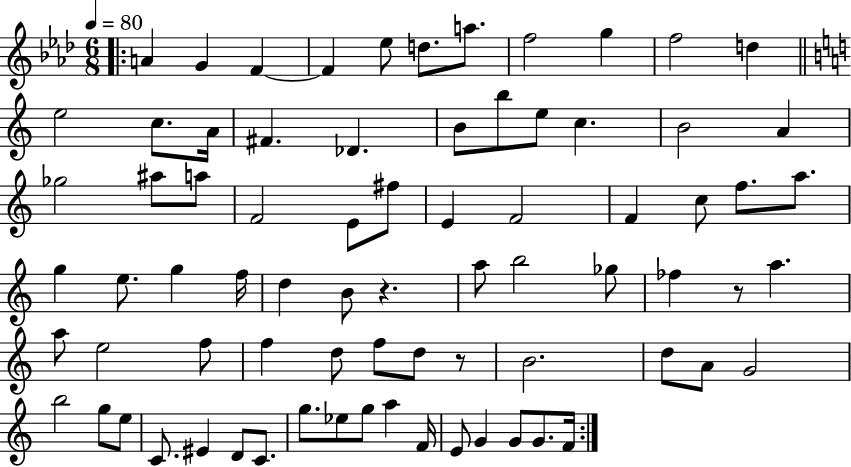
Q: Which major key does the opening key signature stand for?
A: Ab major